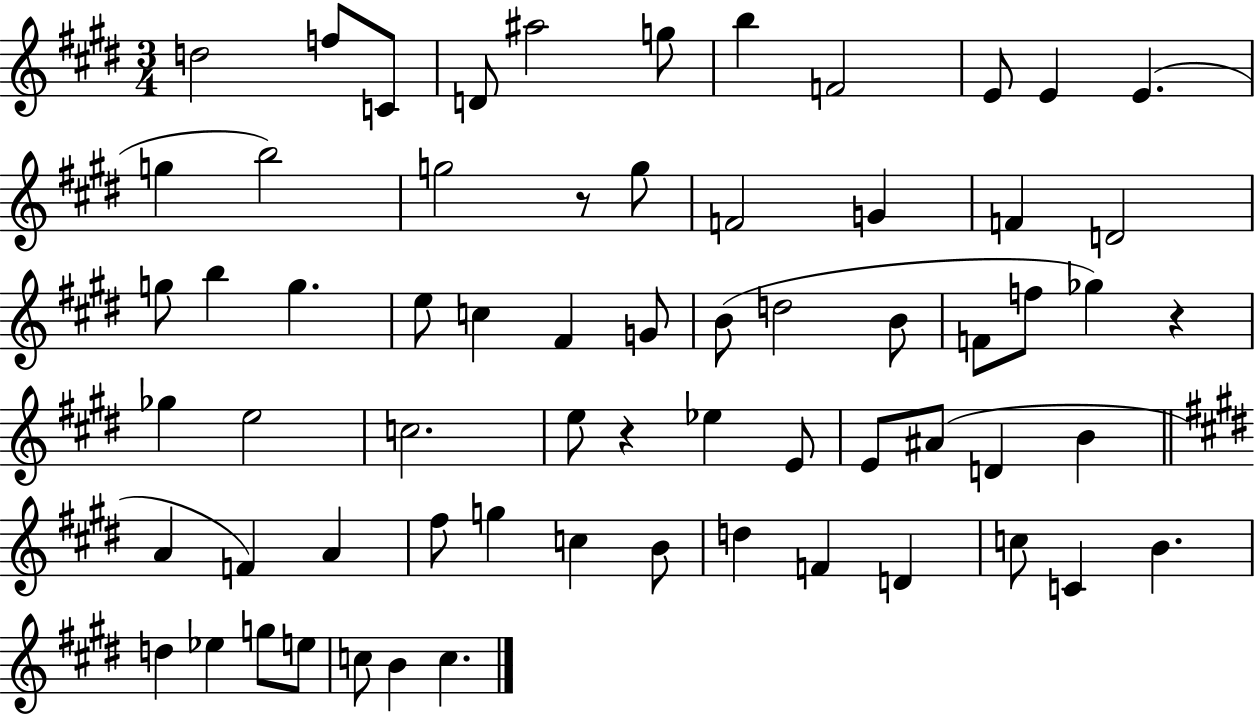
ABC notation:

X:1
T:
M:3/4
L:1/8
K:E
=d4 =f =C | =D ^a4 =g | b2 =F4 | E E2 (E3 |
=g2 b4) | =g4 z =g | =F4 =G2 | =F2 =D4 |
=g b2 =g3 | e =c2 F2 =G | (B =d4 B | =F =f _g2) z2 |
_g2 e4 | =c6 | e z2 _e2 =E | E (^A =D2 B2 ||
K:E
A2 =F2) A2 | f =g2 =c2 B | =d2 =F2 =D2 | =c =C2 B3 |
=d2 _e2 =g =e | =c B2 =c3 |]